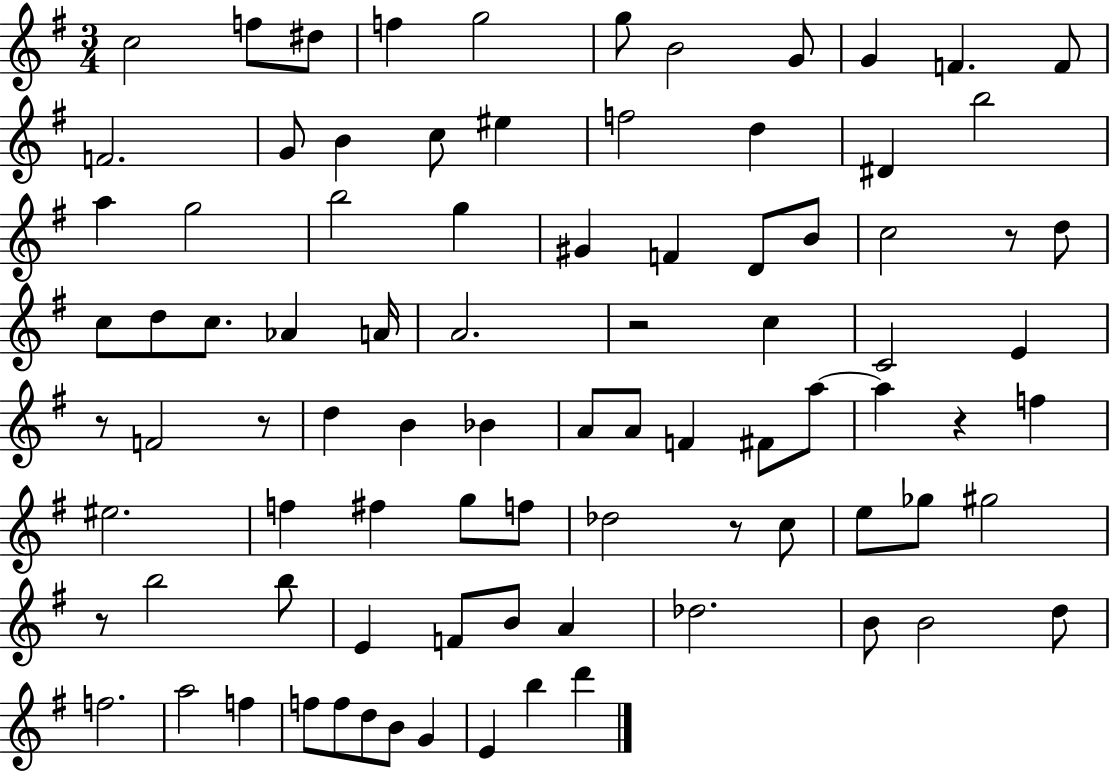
{
  \clef treble
  \numericTimeSignature
  \time 3/4
  \key g \major
  c''2 f''8 dis''8 | f''4 g''2 | g''8 b'2 g'8 | g'4 f'4. f'8 | \break f'2. | g'8 b'4 c''8 eis''4 | f''2 d''4 | dis'4 b''2 | \break a''4 g''2 | b''2 g''4 | gis'4 f'4 d'8 b'8 | c''2 r8 d''8 | \break c''8 d''8 c''8. aes'4 a'16 | a'2. | r2 c''4 | c'2 e'4 | \break r8 f'2 r8 | d''4 b'4 bes'4 | a'8 a'8 f'4 fis'8 a''8~ | a''4 r4 f''4 | \break eis''2. | f''4 fis''4 g''8 f''8 | des''2 r8 c''8 | e''8 ges''8 gis''2 | \break r8 b''2 b''8 | e'4 f'8 b'8 a'4 | des''2. | b'8 b'2 d''8 | \break f''2. | a''2 f''4 | f''8 f''8 d''8 b'8 g'4 | e'4 b''4 d'''4 | \break \bar "|."
}